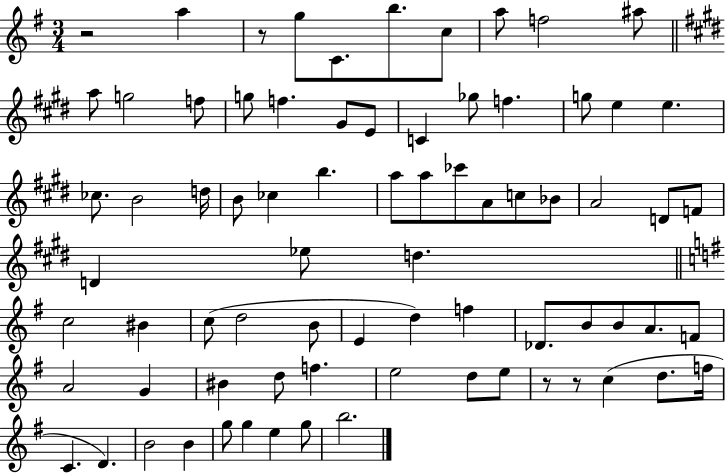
R/h A5/q R/e G5/e C4/e. B5/e. C5/e A5/e F5/h A#5/e A5/e G5/h F5/e G5/e F5/q. G#4/e E4/e C4/q Gb5/e F5/q. G5/e E5/q E5/q. Cb5/e. B4/h D5/s B4/e Cb5/q B5/q. A5/e A5/e Cb6/e A4/e C5/e Bb4/e A4/h D4/e F4/e D4/q Eb5/e D5/q. C5/h B#4/q C5/e D5/h B4/e E4/q D5/q F5/q Db4/e. B4/e B4/e A4/e. F4/e A4/h G4/q B#4/q D5/e F5/q. E5/h D5/e E5/e R/e R/e C5/q D5/e. F5/s C4/q. D4/q. B4/h B4/q G5/e G5/q E5/q G5/e B5/h.